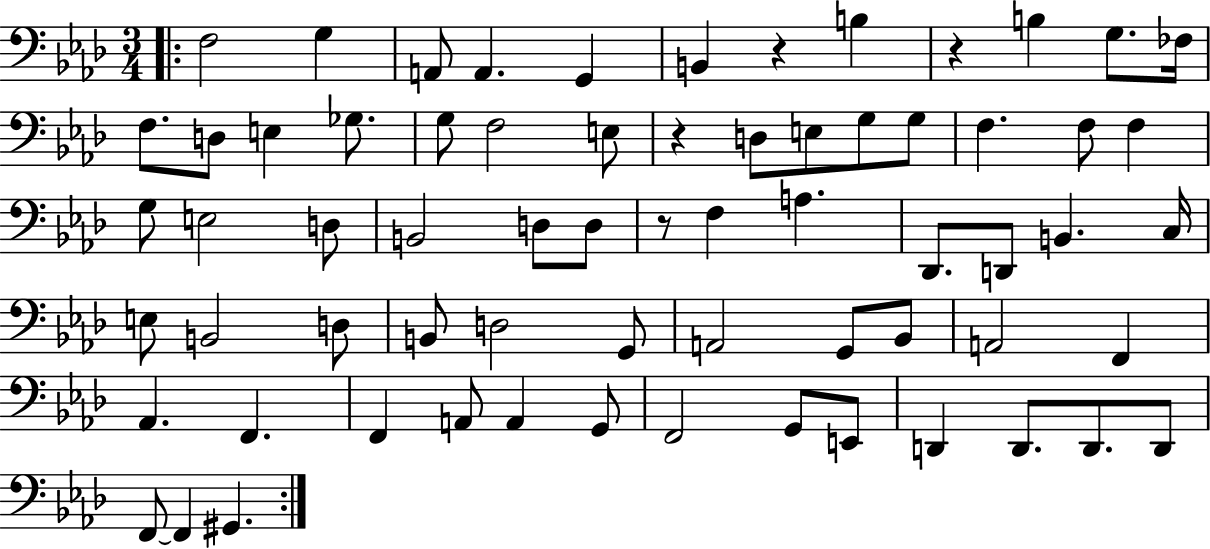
{
  \clef bass
  \numericTimeSignature
  \time 3/4
  \key aes \major
  \repeat volta 2 { \bar ".|:" f2 g4 | a,8 a,4. g,4 | b,4 r4 b4 | r4 b4 g8. fes16 | \break f8. d8 e4 ges8. | g8 f2 e8 | r4 d8 e8 g8 g8 | f4. f8 f4 | \break g8 e2 d8 | b,2 d8 d8 | r8 f4 a4. | des,8. d,8 b,4. c16 | \break e8 b,2 d8 | b,8 d2 g,8 | a,2 g,8 bes,8 | a,2 f,4 | \break aes,4. f,4. | f,4 a,8 a,4 g,8 | f,2 g,8 e,8 | d,4 d,8. d,8. d,8 | \break f,8~ f,4 gis,4. | }
}